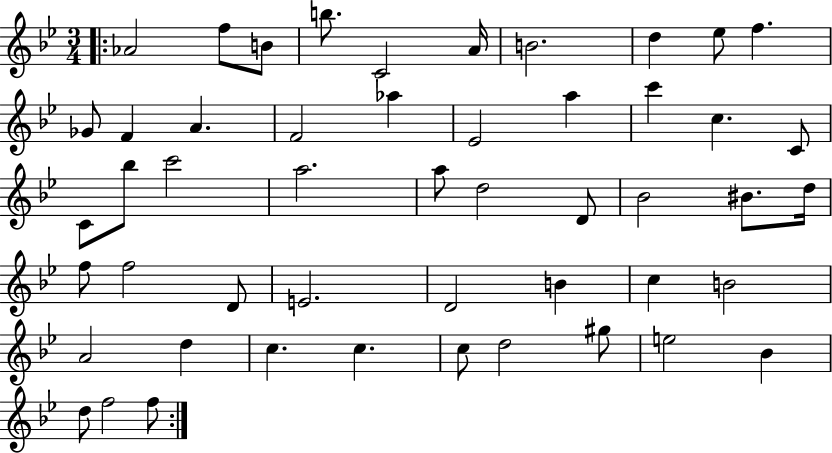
X:1
T:
M:3/4
L:1/8
K:Bb
|: _A4 f =B | =b3/2 C4 A/2 | =B6 | d2 e f3 |
_G F2 A3 | F4 _a2 | E4 a2 | c'2 c3 C |
C b c'4 | a6 | a d4 D | B4 ^B3/2 d/2 |
f f4 D | =E6 | D4 =B2 | c2 =B4 |
A4 d2 | c3 c3 | c d4 ^g | =e4 B2 |
d f4 f :|